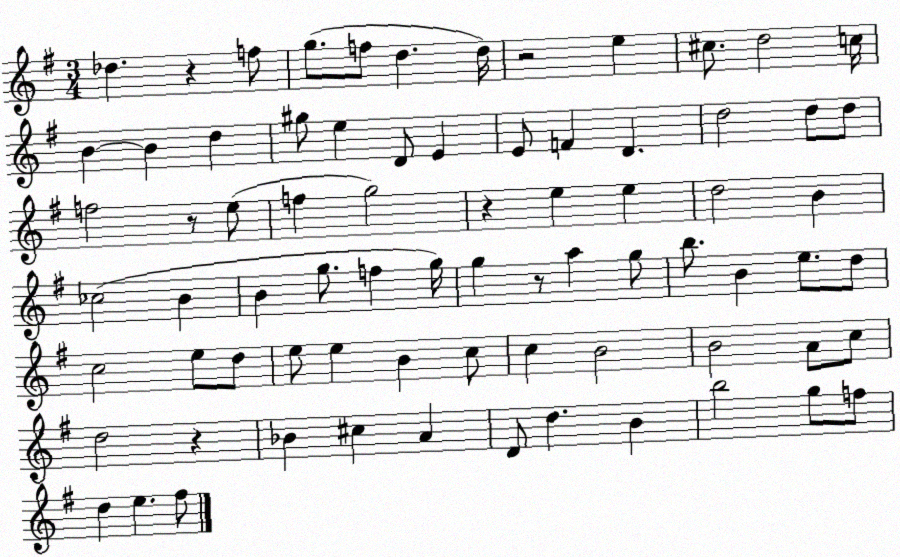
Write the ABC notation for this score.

X:1
T:
M:3/4
L:1/8
K:G
_d3 z2 =f | (g3/2 =f d3 d/2) | z4 e2 | ^c3/2 d4 =c/2 |
B2- B2 d2 | ^g e2 D E2 | E =F2 D3 | d4 d d |
=f4 z (e | =f2 g4) | z2 e2 e2 | d4 B2 |
(_c4 B2 | B2 g3/2 =f2 g/2) | g2 z a2 g | b3/2 B2 e3/2 d |
c4 e d | e e2 B2 c | c2 B4 | B4 A c |
d4 z2 | _B2 ^c2 A2 | D d3 B2 | b4 g =f |
d2 e3 f |]